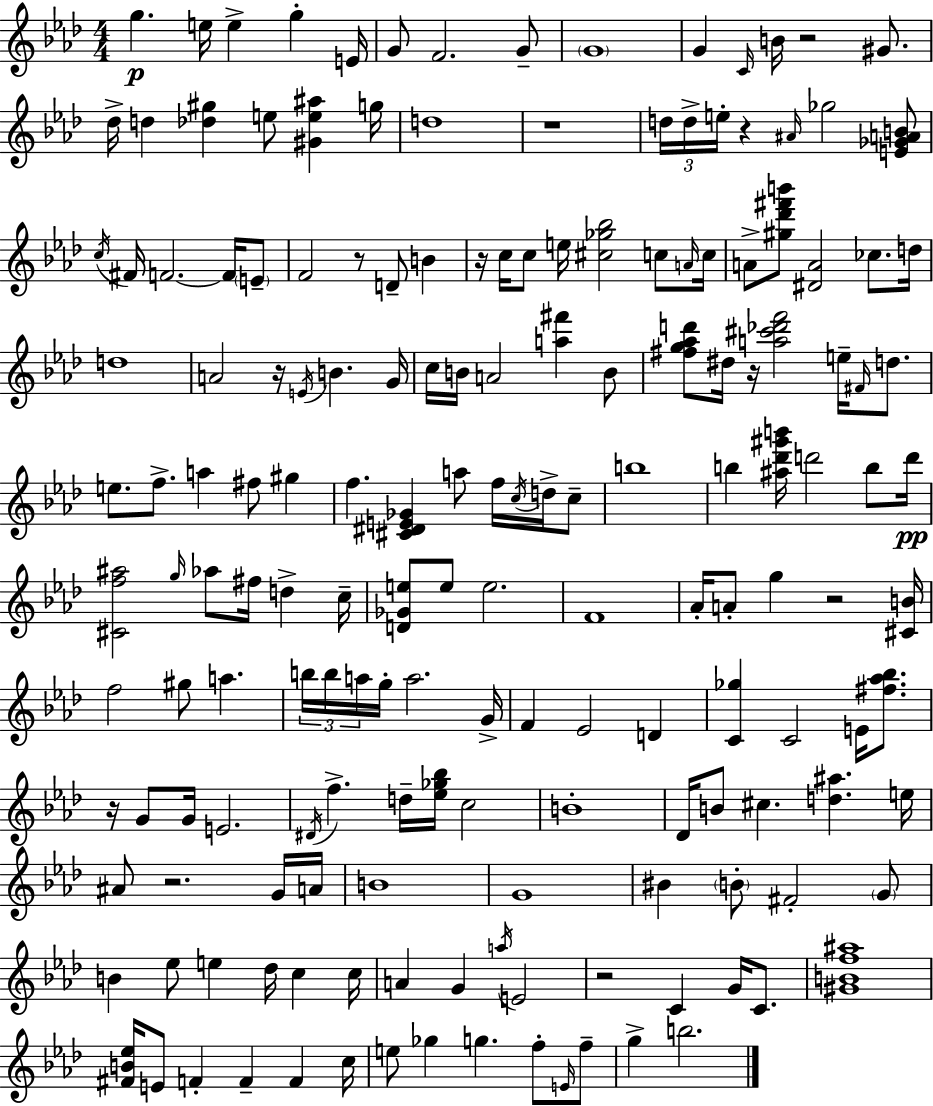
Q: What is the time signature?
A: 4/4